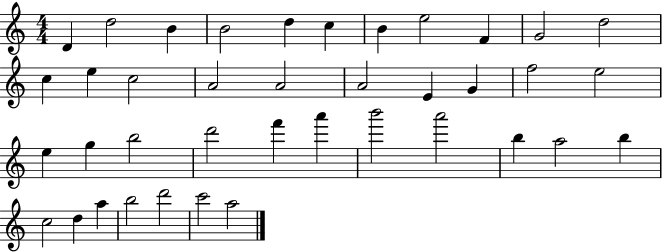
X:1
T:
M:4/4
L:1/8
K:C
D2 d4 B2 | B4 d2 c2 | B2 e4 F2 | G4 d4 |
c2 e2 c4 | A4 A4 | A4 E2 G2 | f4 e4 |
e2 g2 b4 | d'4 f'2 a'2 | b'4 a'4 | b2 a4 b2 |
c4 d2 a2 | b4 d'4 | c'4 a4 |]